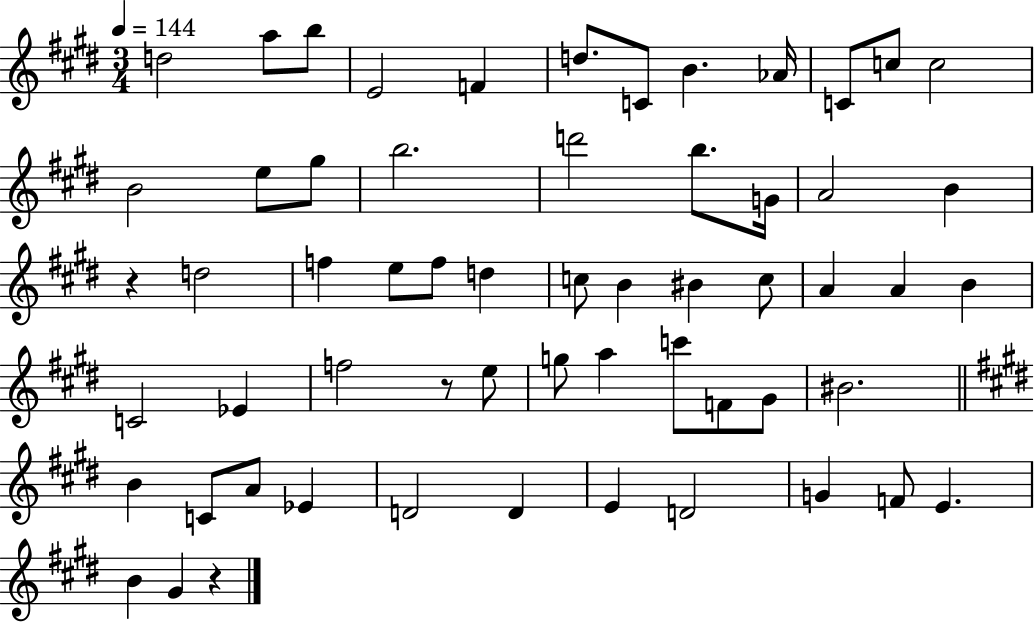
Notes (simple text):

D5/h A5/e B5/e E4/h F4/q D5/e. C4/e B4/q. Ab4/s C4/e C5/e C5/h B4/h E5/e G#5/e B5/h. D6/h B5/e. G4/s A4/h B4/q R/q D5/h F5/q E5/e F5/e D5/q C5/e B4/q B#4/q C5/e A4/q A4/q B4/q C4/h Eb4/q F5/h R/e E5/e G5/e A5/q C6/e F4/e G#4/e B#4/h. B4/q C4/e A4/e Eb4/q D4/h D4/q E4/q D4/h G4/q F4/e E4/q. B4/q G#4/q R/q